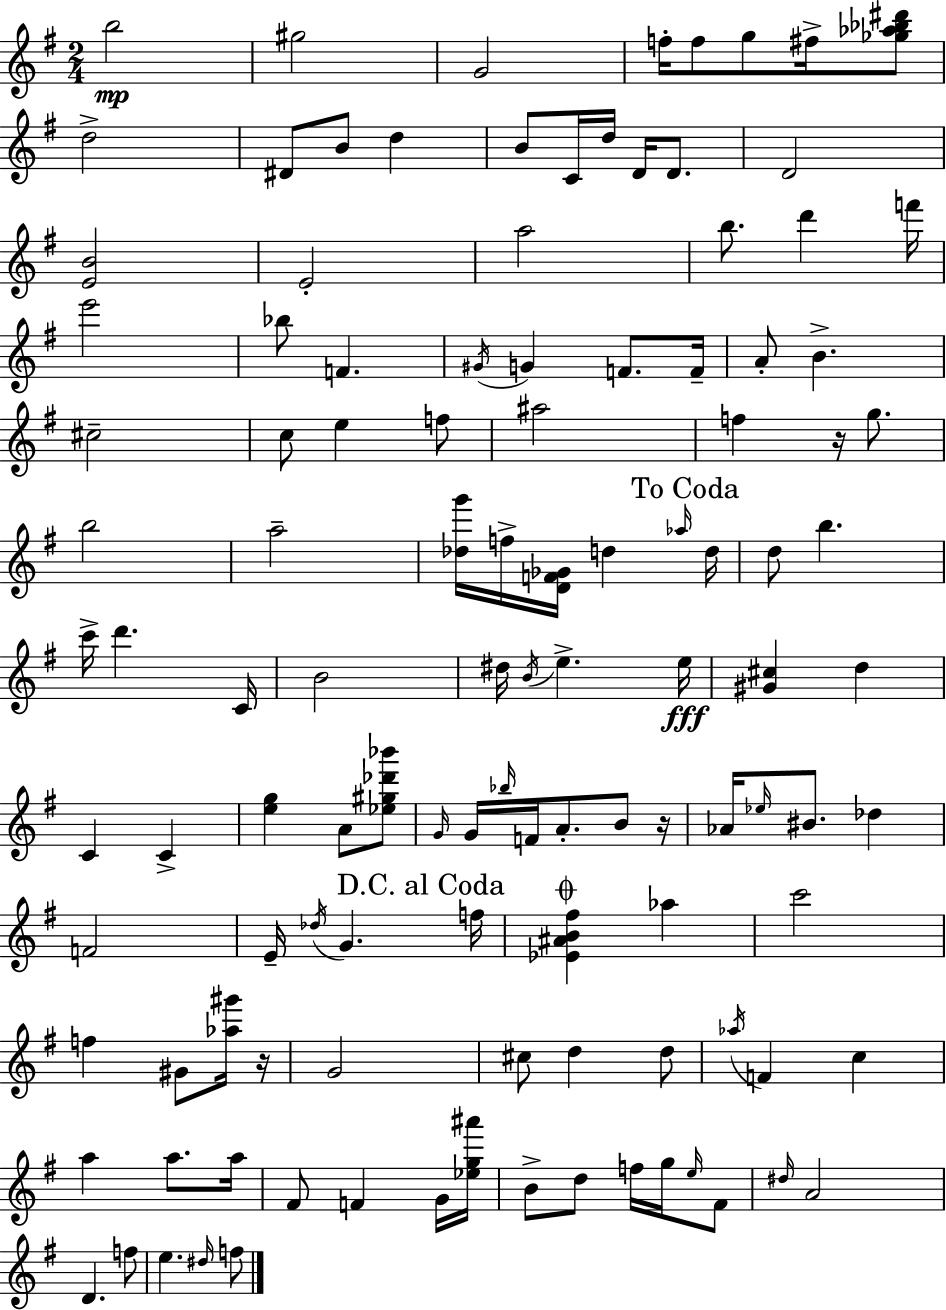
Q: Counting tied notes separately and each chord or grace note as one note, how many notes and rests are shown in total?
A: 116